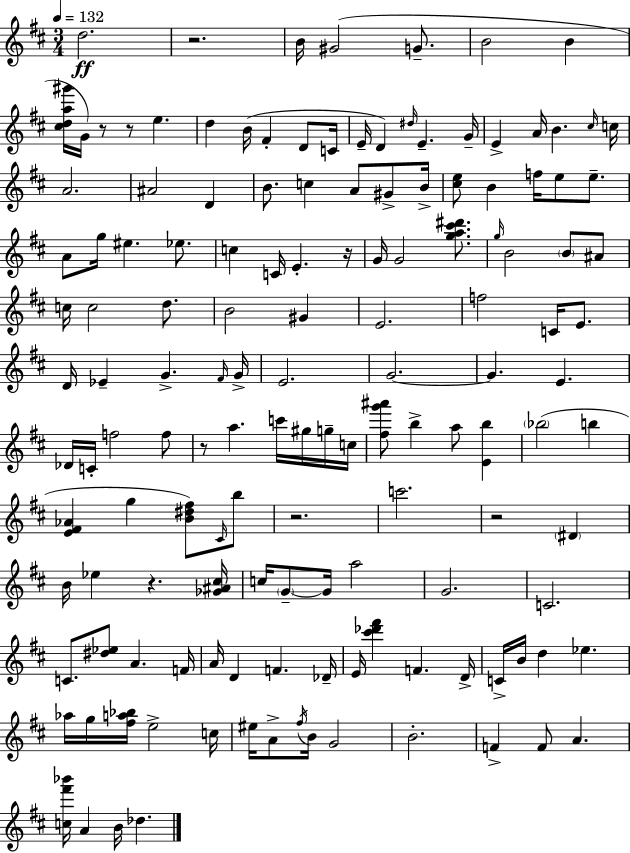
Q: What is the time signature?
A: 3/4